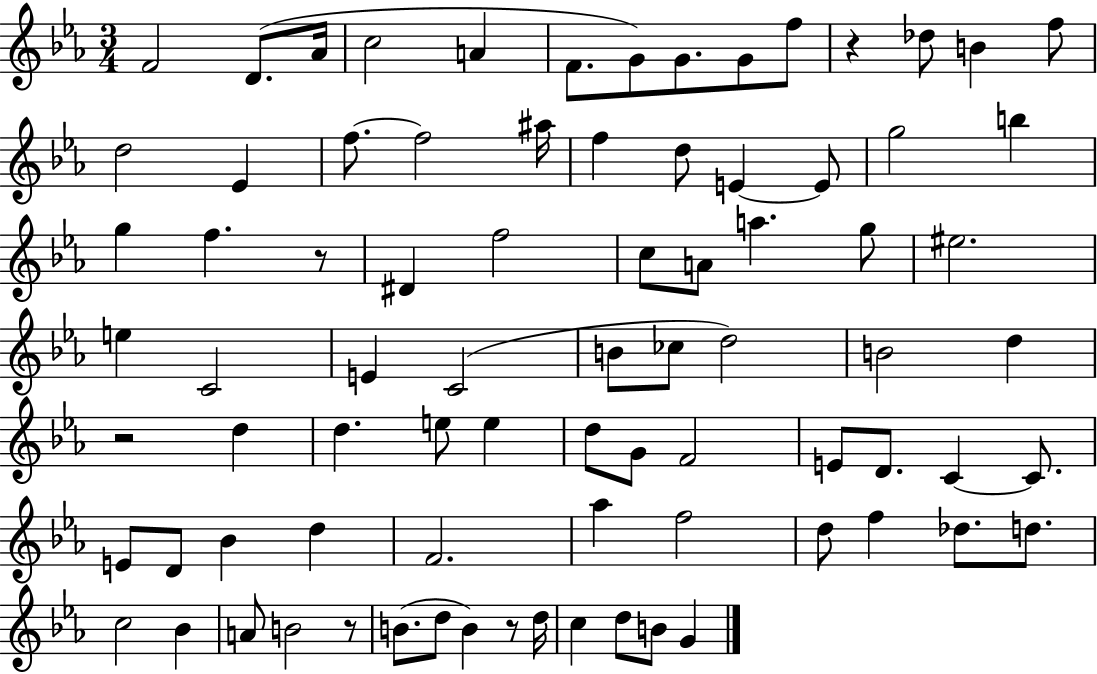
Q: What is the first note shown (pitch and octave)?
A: F4